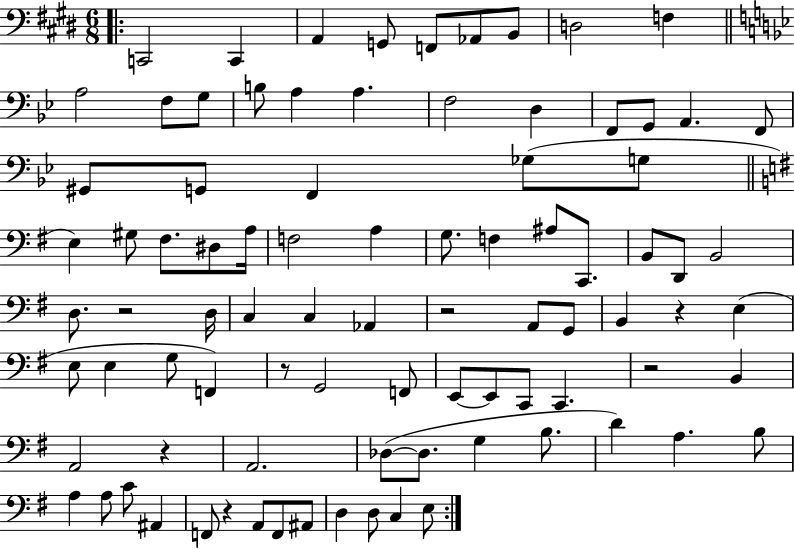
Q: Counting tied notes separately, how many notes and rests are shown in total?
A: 88